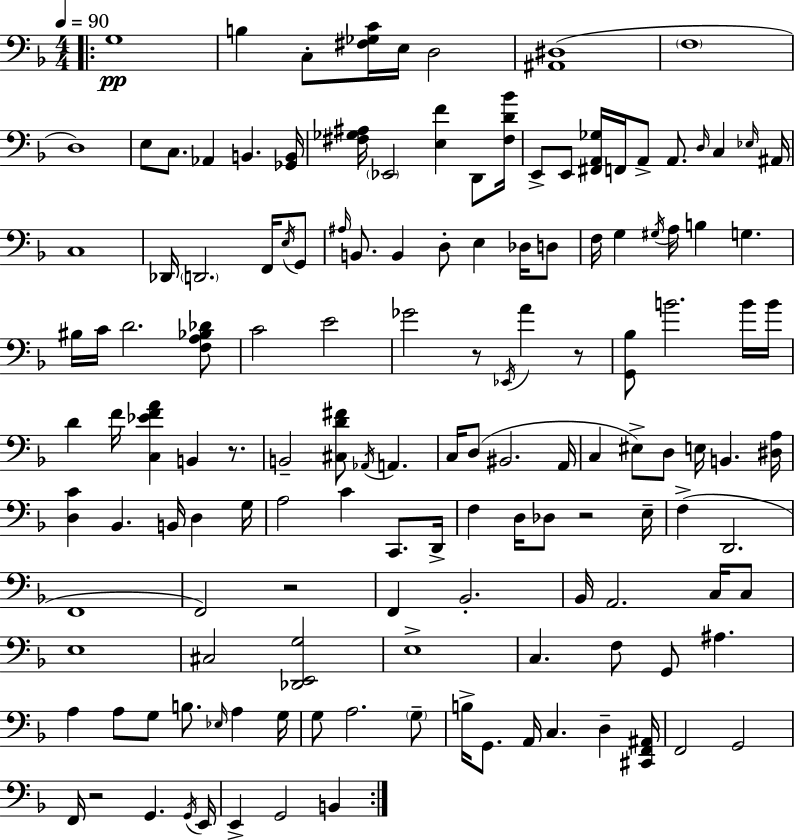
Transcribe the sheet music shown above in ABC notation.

X:1
T:
M:4/4
L:1/8
Q:1/4=90
K:F clef=bass
|: !pp!G,8 | =B,2 .C, [^F,_G,C]/2 E,/2 D,4 | ([^A,,^D,]8 | F,8 |
D,8) | E, C,3/2 _A,,2 =B,,3 [_G,,=B,,]/2 | [^F,_G,^A,]/2 _E,,4 [=E,=F]2 D,, [^F,DB]/2 | !accent!E,, E,, [^F,,A,,_G,]/2 =F,,/2 !accent!A,, A,,3/2 {D,/2} C,2 {_E,/2} ^A,,/2 |
C,8 | _D,,/2 =D,,6 F,,/2 {/E,/2} G,, | {^A,/2} =B,,3/2 =B,,2 .D, E,2 _D,/2 =D, | F,/2 G,2 {/^G,/2} A,/2 =B,2 =G,3 |
^B,/2 C/2 D6 [F,A,_B,_D] | C4 E4 | _G4 z {/_E,,/2} A2 z | [G,,B,] =B6 =B/2 =B/2 |
D2 F/2 [C,_EFA]2 =B,,2 z3/2 | !tenuto!=B,,4 [^C,D^F] {/_A,,/2} =A,,3 | C,/2 (D, ^B,,6 A,,/2 | C,2 !accent!^E,) D, =E,/2 =B,,3 [^D,A,]/2 |
[D,C]2 B,,3 =B,,/2 D,2 G,/2 | A,4 C2 C,,3/2 !accent!D,,/2 | F,2 D,/2 _D, z4 !tenuto!E,/2 | (!accent!F,2 D,,6 |
F,,8 | F,,4) z4 | F,,2 .B,,6 | B,,/2 A,,6 C,/2 C, |
E,8 | ^C,4 [_D,,E,,G,]4 | !accent!E,8 | C,3 F, G,, ^A,3 |
A,2 A, G, =B,3/2 {_E,/2} A,2 G,/2 | G, A,6 !tenuto!G, | !accent!=B,/2 G,,3/2 A,,/2 C,3 !tenuto!D,2 [^C,,F,,^A,,]/2 | F,,4 G,,4 |
F,,/2 z4 G,,3 {/G,,/2} E,,/2 | !accent!E,,2 G,,4 =B,,2 :|